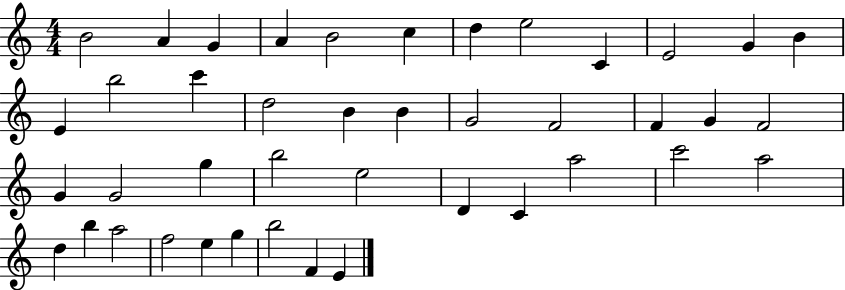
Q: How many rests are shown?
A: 0